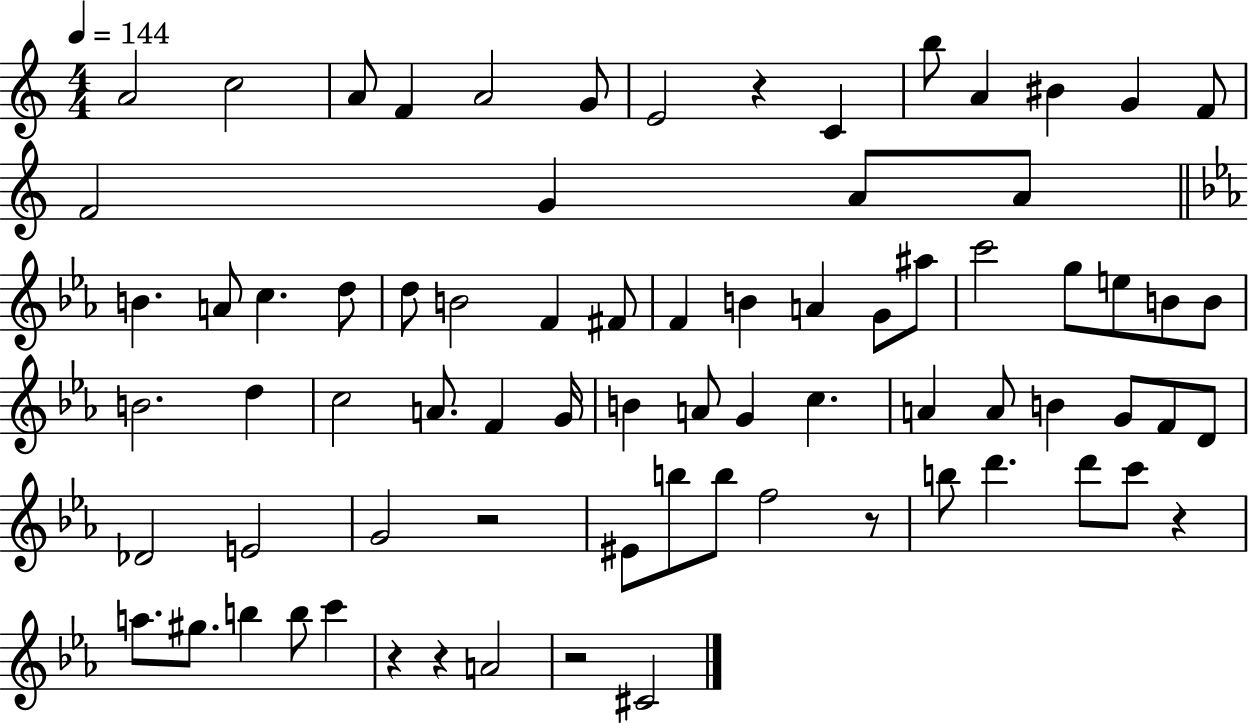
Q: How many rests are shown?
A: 7